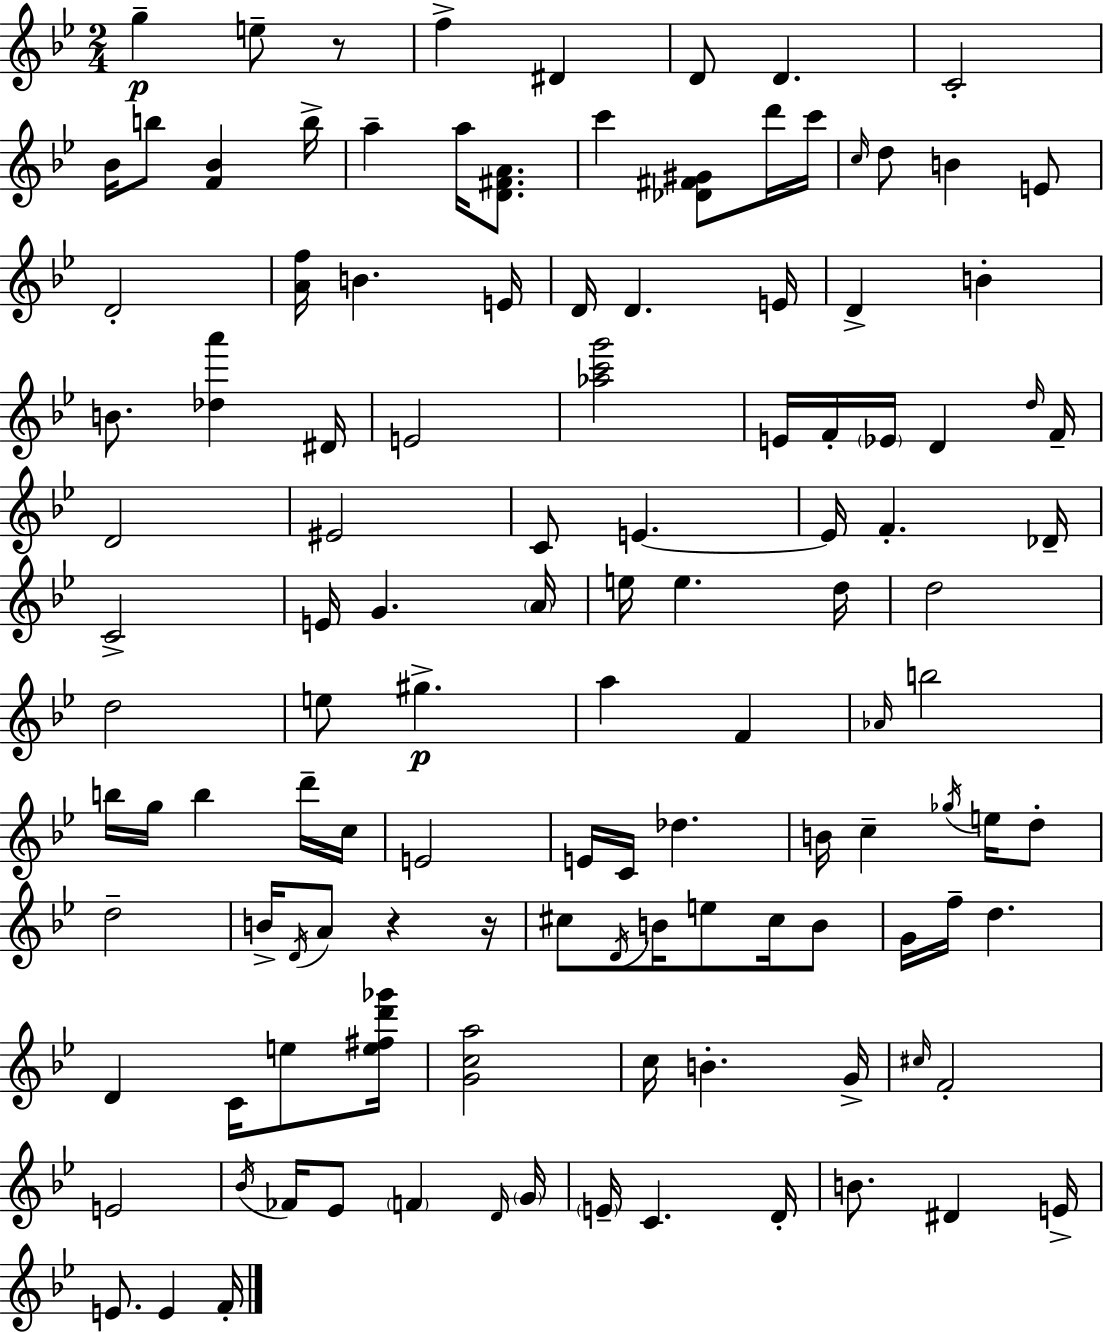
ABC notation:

X:1
T:
M:2/4
L:1/8
K:Gm
!p!!tenuto!g2 !tenuto!=e z | !accent!f2 ^D2 | D D3 | .C4 |
B/2 =b [F_B]2 !accent!=b/2 | !tenuto!a2 a/2 [D^FA]3/2 | c'2 [_D^F^G] =d'/2 c'/2 | {c/2} d =B2 =E |
.D4 | [Af]/2 =B3 =E/2 | D/2 D3 =E/2 | !accent!D2 .=B2 |
=B3/2 [_da']2 ^D/2 | =E4 | [_ac'g']4 | =E/2 .F/2 _E/2 D2 {d/2} !tenuto!F/2 |
D4 | ^E4 | C =E3- | =E/2 .F3 !tenuto!_D/2 |
!accent!C4 | =E/2 G3 A/2 | =e/2 =e3 d/2 | d4 |
d4 | =e !p!!accent!^g3 | a2 F2 | {_A/2} =b4 |
=b/2 g/2 =b2 !tenuto!d'/2 c/2 | =E4 | =E/2 C/2 _d3 | =B/2 !tenuto!c2 {/_g/2} =e/2 .d |
!tenuto!d4 | !accent!=B/2 {/D/2} A z2 z/2 | ^c {/D/2} =B/2 =e ^c/2 =B | G/2 !tenuto!f/2 d3 |
D2 C/2 =e [=e^fd'_g']/2 | [Gca]4 | c/2 .=B3 !accent!G/2 | {^c/2} .F4 |
=E4 | {/B/2} _F/2 E =F2 {D/2} G/2 | !tenuto!=E/2 C3 .D/2 | =B3/2 ^D2 !accent!=E/2 |
=E3/2 =E2 .F/2 |]